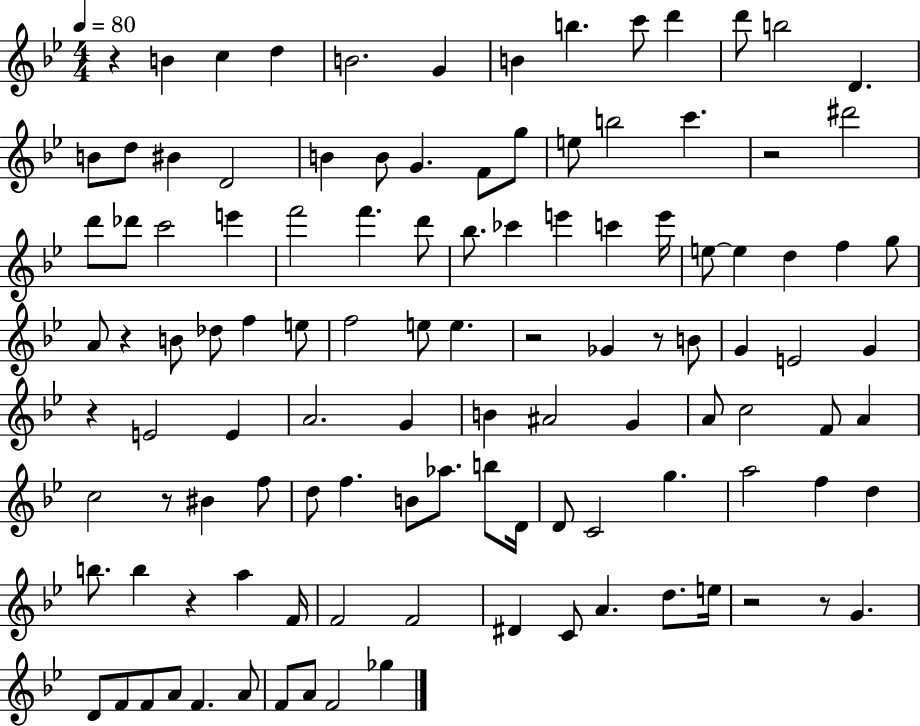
R/q B4/q C5/q D5/q B4/h. G4/q B4/q B5/q. C6/e D6/q D6/e B5/h D4/q. B4/e D5/e B#4/q D4/h B4/q B4/e G4/q. F4/e G5/e E5/e B5/h C6/q. R/h D#6/h D6/e Db6/e C6/h E6/q F6/h F6/q. D6/e Bb5/e. Cb6/q E6/q C6/q E6/s E5/e E5/q D5/q F5/q G5/e A4/e R/q B4/e Db5/e F5/q E5/e F5/h E5/e E5/q. R/h Gb4/q R/e B4/e G4/q E4/h G4/q R/q E4/h E4/q A4/h. G4/q B4/q A#4/h G4/q A4/e C5/h F4/e A4/q C5/h R/e B#4/q F5/e D5/e F5/q. B4/e Ab5/e. B5/e D4/s D4/e C4/h G5/q. A5/h F5/q D5/q B5/e. B5/q R/q A5/q F4/s F4/h F4/h D#4/q C4/e A4/q. D5/e. E5/s R/h R/e G4/q. D4/e F4/e F4/e A4/e F4/q. A4/e F4/e A4/e F4/h Gb5/q